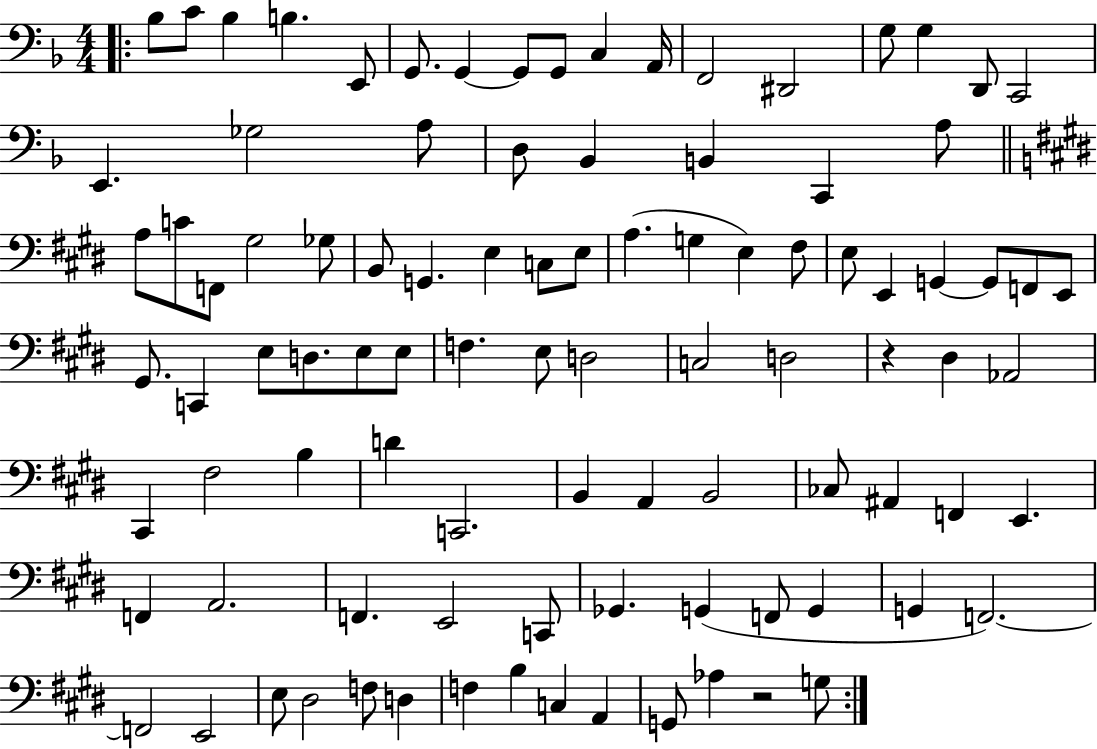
X:1
T:
M:4/4
L:1/8
K:F clef=bass
|: B, C B,2 =B,3 E,, | G,,3/2 G,,2- G,, G,, C,2 A,,/2 | F,,4 ^D,,4 | G, G,2 D,, C,,4 |
E,,3 _G,4 A, | D, B,,2 =B,,2 C,,2 A, ||
K:E clef=bass
A, =C =F,, G,4 _G, | B,, =G,,3 E,2 =C, E, | (A,3 =G,2 E,2) F, | E, E,,2 =G,,2- =G,, =F,, E,, |
G,,3/2 =C,,2 E, =D,3/2 E, E, | =F,3 E, =D,4 | =C,4 =D,4 | z2 D,2 _A,,4 |
C,,2 F,4 B,2 | =D2 =C,,6 | B,,2 A,,2 B,,4 | _C, ^A,,2 =F,,2 E,,3 |
=F,,2 A,,6 | =F,,3 E,,4 =C,, | _G,,3 (=G,,2 =F,, =G,,2 | =G,,2 =F,,6-) |
=F,,4 E,,4 | E, D,4 =F, =D,2 | =F,2 B,2 =C,2 A,,2 | =G,, _A,2 z4 =G, :|